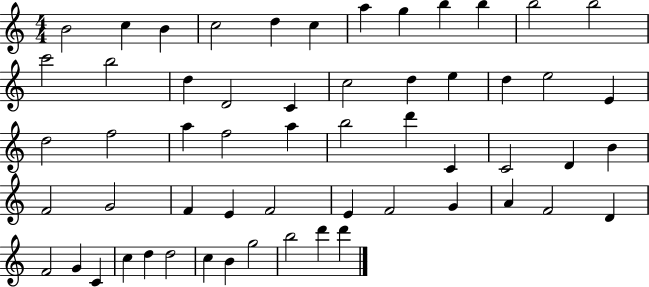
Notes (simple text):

B4/h C5/q B4/q C5/h D5/q C5/q A5/q G5/q B5/q B5/q B5/h B5/h C6/h B5/h D5/q D4/h C4/q C5/h D5/q E5/q D5/q E5/h E4/q D5/h F5/h A5/q F5/h A5/q B5/h D6/q C4/q C4/h D4/q B4/q F4/h G4/h F4/q E4/q F4/h E4/q F4/h G4/q A4/q F4/h D4/q F4/h G4/q C4/q C5/q D5/q D5/h C5/q B4/q G5/h B5/h D6/q D6/q